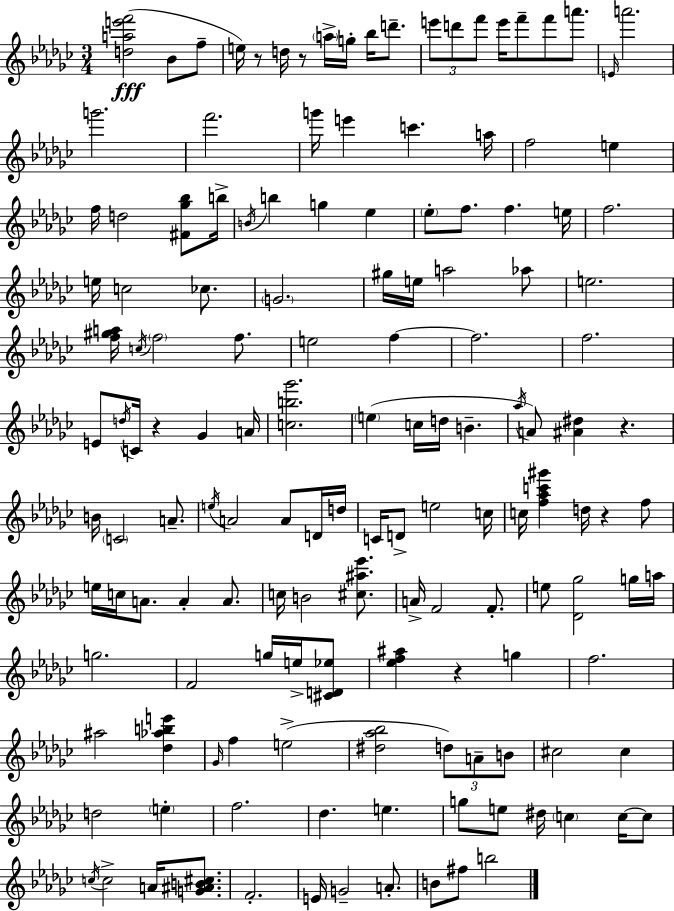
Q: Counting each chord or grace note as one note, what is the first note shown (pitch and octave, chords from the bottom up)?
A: [D5,A5,E6,F6]